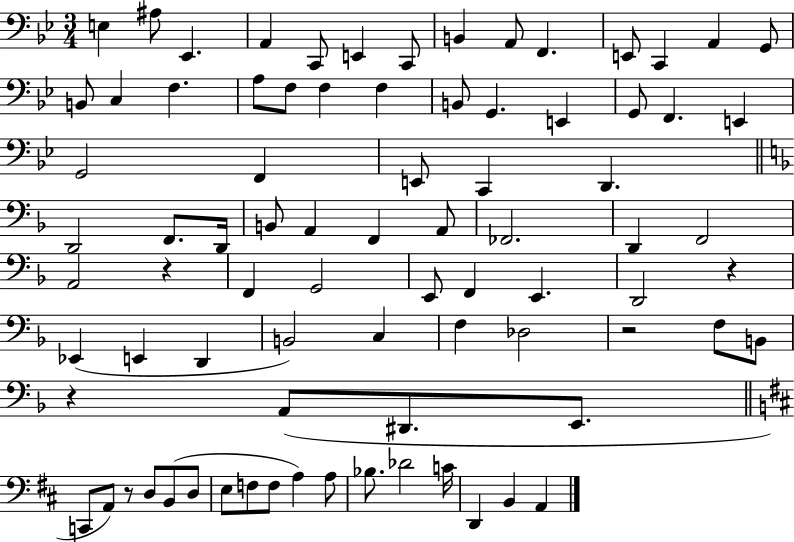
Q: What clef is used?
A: bass